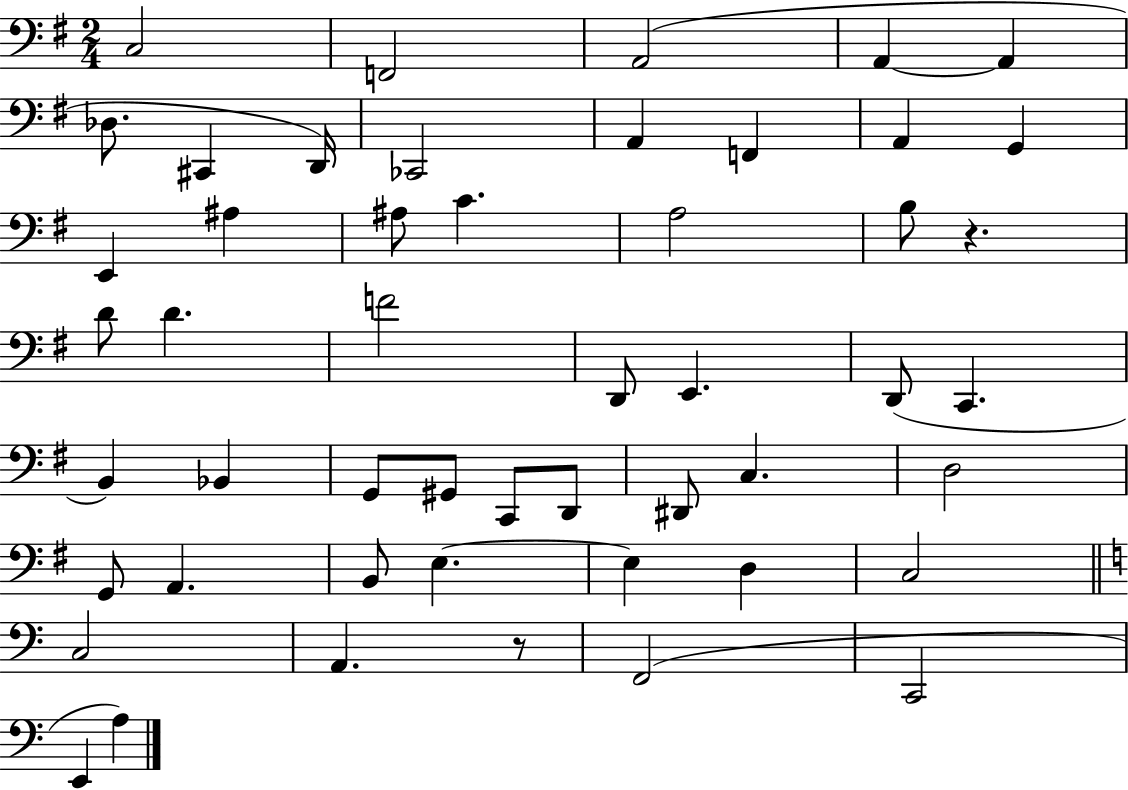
X:1
T:
M:2/4
L:1/8
K:G clef=bass
C,4 | =F,,4 | (A,,4 | A,,2- A,,2 |
_D,3/2 ^C,,2 =D,,/2) | _C,,4 | A,,2 =F,,2 | A,,2 G,,2 |
E,,2 ^A,2 | ^A, C3 | A,4 | B, z3 |
D D3 | =F4 | D,, E,,3 | (D,, C,,3 |
B,,2) _B,,2 | G,, ^G,, C,, D,, | ^D,, C,3 | D,4 |
G,, A,,3 | B,, E,3- | E,2 D,2 | C,4 ||
K:C clef=bass
C,4 | A,,3 z | (F,,4 | C,,4 |
E,,2 A,2) |]